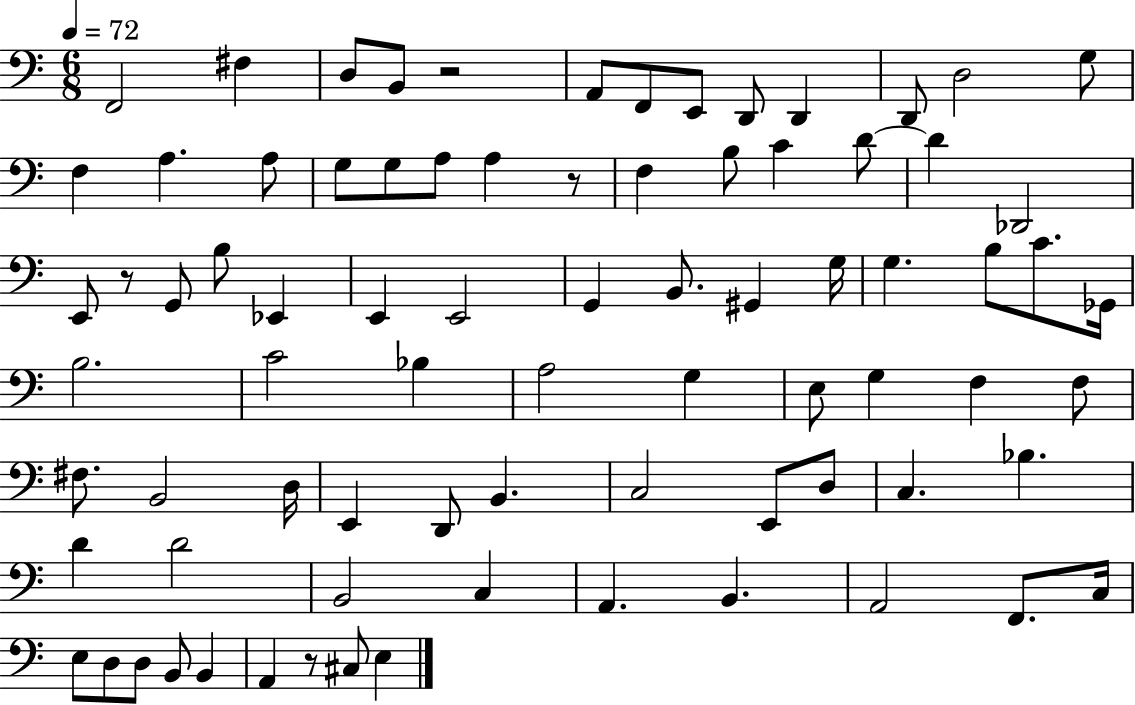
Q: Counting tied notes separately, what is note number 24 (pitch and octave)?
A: D4